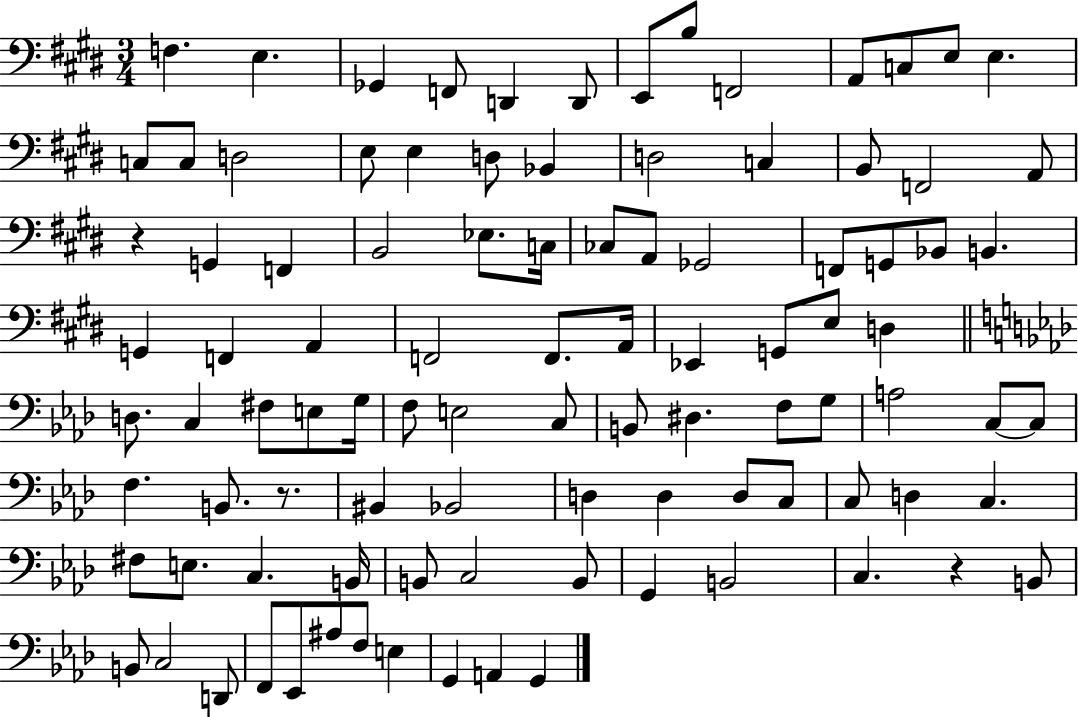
{
  \clef bass
  \numericTimeSignature
  \time 3/4
  \key e \major
  f4. e4. | ges,4 f,8 d,4 d,8 | e,8 b8 f,2 | a,8 c8 e8 e4. | \break c8 c8 d2 | e8 e4 d8 bes,4 | d2 c4 | b,8 f,2 a,8 | \break r4 g,4 f,4 | b,2 ees8. c16 | ces8 a,8 ges,2 | f,8 g,8 bes,8 b,4. | \break g,4 f,4 a,4 | f,2 f,8. a,16 | ees,4 g,8 e8 d4 | \bar "||" \break \key aes \major d8. c4 fis8 e8 g16 | f8 e2 c8 | b,8 dis4. f8 g8 | a2 c8~ c8 | \break f4. b,8. r8. | bis,4 bes,2 | d4 d4 d8 c8 | c8 d4 c4. | \break fis8 e8. c4. b,16 | b,8 c2 b,8 | g,4 b,2 | c4. r4 b,8 | \break b,8 c2 d,8 | f,8 ees,8 ais8 f8 e4 | g,4 a,4 g,4 | \bar "|."
}